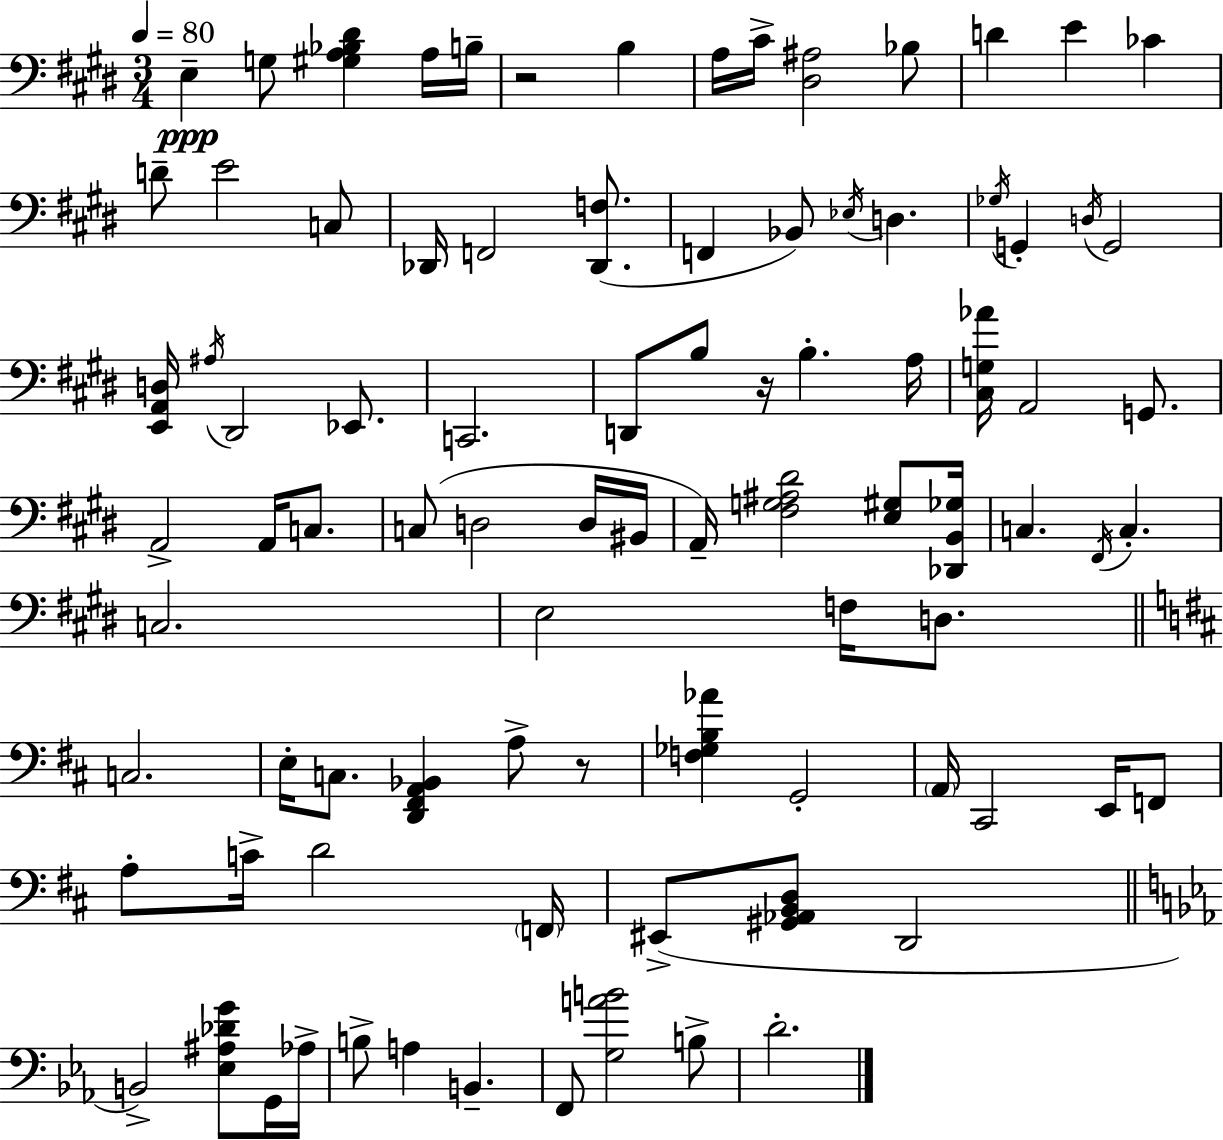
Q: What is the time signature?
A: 3/4